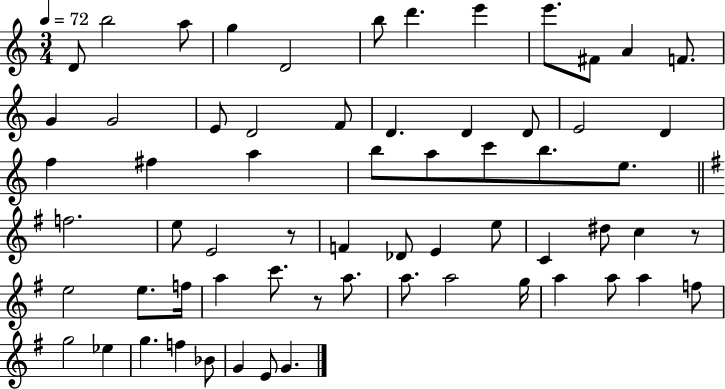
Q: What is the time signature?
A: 3/4